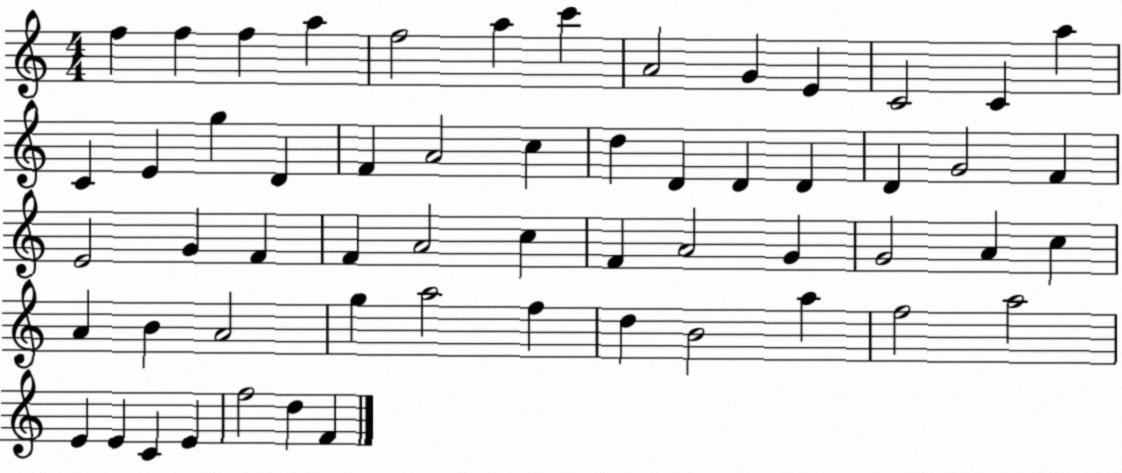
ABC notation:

X:1
T:
M:4/4
L:1/8
K:C
f2 f2 f2 a2 | f4 a2 c'2 | A4 G2 E2 | C4 C2 a2 |
C2 E2 g2 D2 | F2 A4 c2 | d2 D2 D2 D2 | D2 G4 F2 |
E4 G2 F2 | F2 A4 c2 | F2 A4 G2 | G4 A2 c2 |
A2 B2 A4 | g2 a4 f2 | d2 B4 a2 | f4 a4 |
E2 E2 C2 E2 | f4 d2 F2 |]